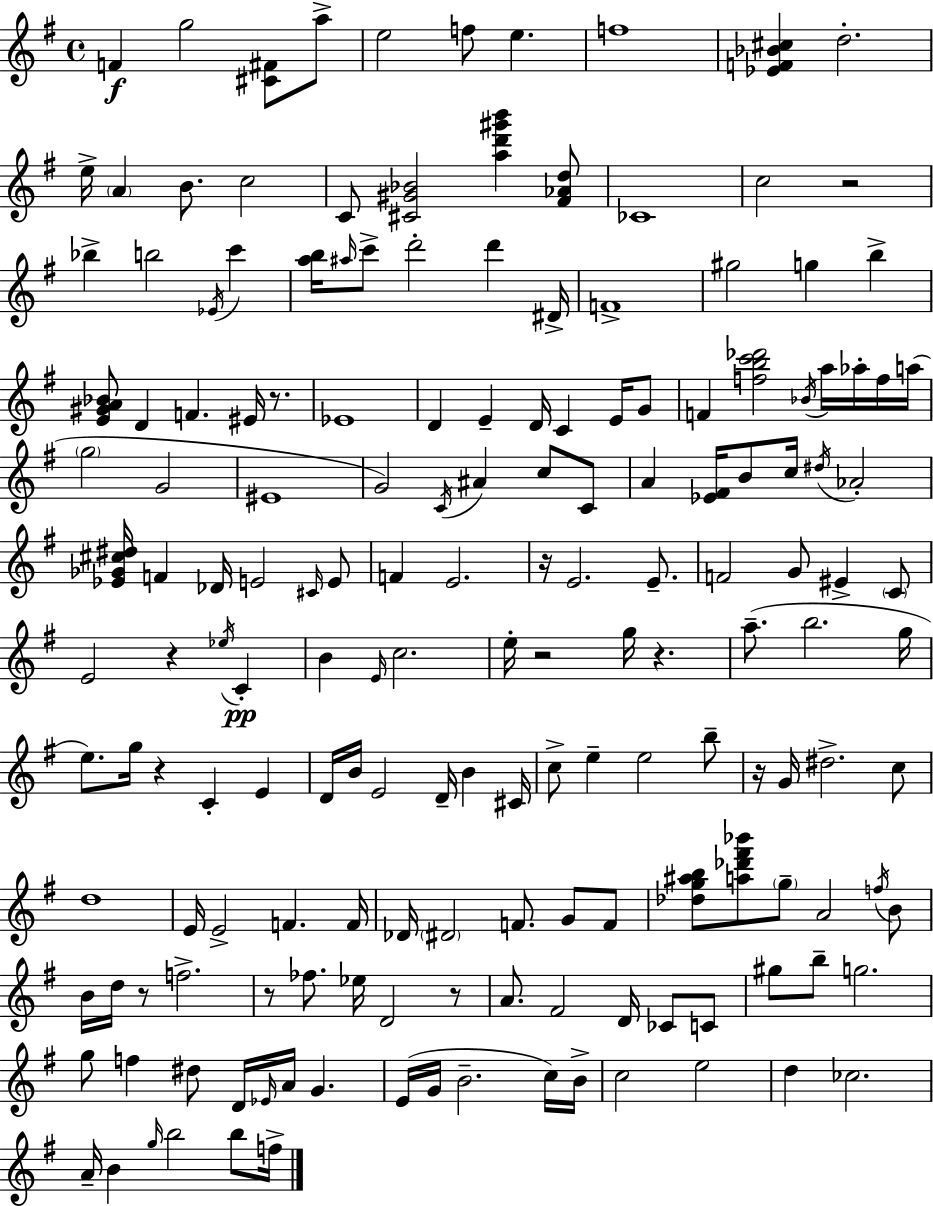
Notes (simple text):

F4/q G5/h [C#4,F#4]/e A5/e E5/h F5/e E5/q. F5/w [Eb4,F4,Bb4,C#5]/q D5/h. E5/s A4/q B4/e. C5/h C4/e [C#4,G#4,Bb4]/h [A5,D6,G#6,B6]/q [F#4,Ab4,D5]/e Cb4/w C5/h R/h Bb5/q B5/h {Eb4/s} C6/q [A5,B5]/s {A#5/s} C6/e D6/h D6/q D#4/s F4/w G#5/h G5/q B5/q [E4,G#4,A4,Bb4]/e D4/q F4/q. E#4/s R/e. Eb4/w D4/q E4/q D4/s C4/q E4/s G4/e F4/q [F5,B5,C6,Db6]/h {Bb4/s} A5/s Ab5/s F5/s A5/s G5/h G4/h E#4/w G4/h {C4/s} A#4/q C5/e C4/e A4/q [Eb4,F#4]/s B4/e C5/s {D#5/s} Ab4/h [Eb4,Gb4,C#5,D#5]/s F4/q Db4/s E4/h {C#4/s} E4/e F4/q E4/h. R/s E4/h. E4/e. F4/h G4/e E#4/q C4/e E4/h R/q {Eb5/s} C4/q B4/q {E4/s} C5/h. E5/s R/h G5/s R/q. A5/e. B5/h. G5/s E5/e. G5/s R/q C4/q E4/q D4/s B4/s E4/h D4/s B4/q C#4/s C5/e E5/q E5/h B5/e R/s G4/s D#5/h. C5/e D5/w E4/s E4/h F4/q. F4/s Db4/s D#4/h F4/e. G4/e F4/e [Db5,G5,A#5,B5]/e [A5,Db6,F#6,Bb6]/e G5/e A4/h {F5/s} B4/e B4/s D5/s R/e F5/h. R/e Fb5/e. Eb5/s D4/h R/e A4/e. F#4/h D4/s Cb4/e C4/e G#5/e B5/e G5/h. G5/e F5/q D#5/e D4/s {Eb4/s} A4/s G4/q. E4/s G4/s B4/h. C5/s B4/s C5/h E5/h D5/q Cb5/h. A4/s B4/q {G5/s} B5/h B5/e F5/s